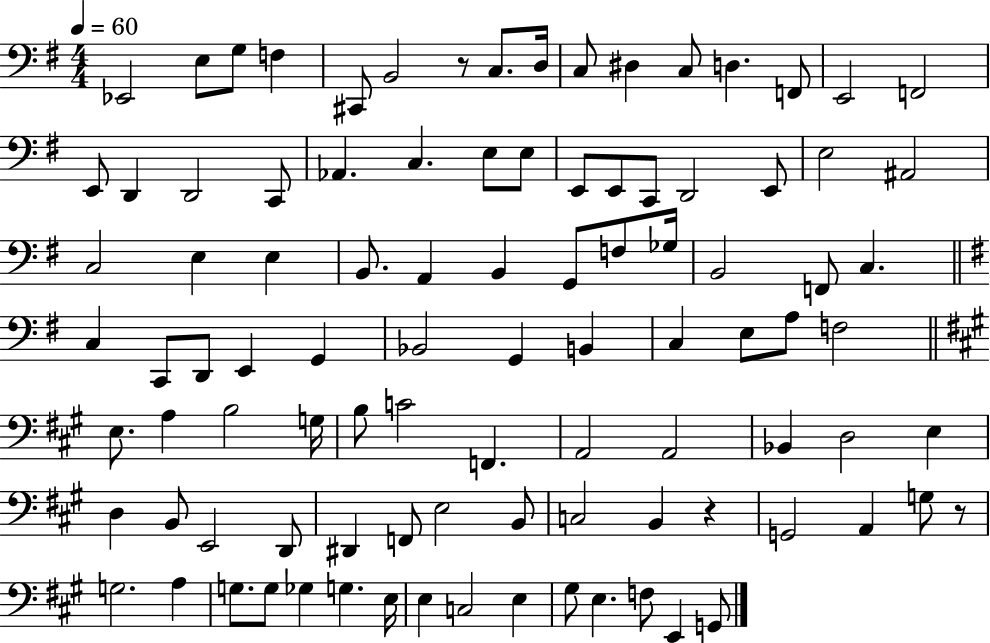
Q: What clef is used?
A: bass